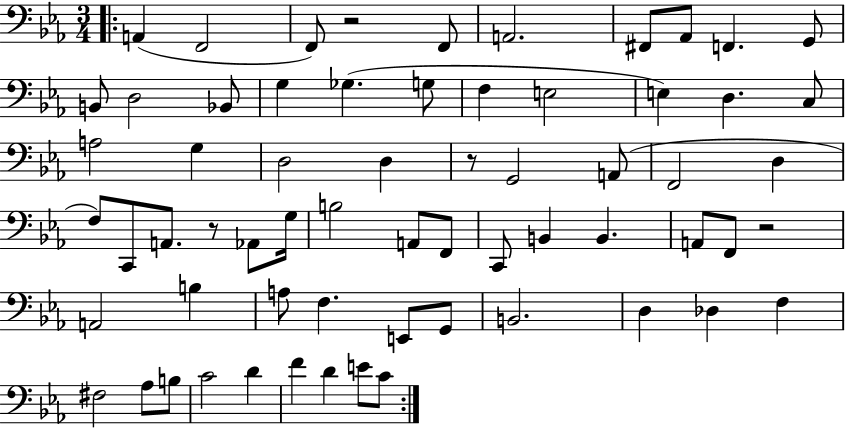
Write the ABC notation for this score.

X:1
T:
M:3/4
L:1/8
K:Eb clef=bass
|: (=A,,2 F,,4 | F,,) z4 F,, | =A,,6 | ^F,, A,, =F,,3 G,, |
=B,, D,4 _B,, | G,2 (_G,3 =G, | F,2 =E,4 | =E,2) D,3 C, |
=A,4 G,2 | D,4 D,2 | z G,,4 (=A,, | F,,4 D,2 |
F,) C,, =A,,3/2 z _A,, G,/2 | =B,4 =A,, F,, | C,, =B,,2 =B,,3 | =A,, F,, z4 |
=A,,4 =B,2 | =A, F,3 =E,, G,, | =B,,6 | D,2 _D,2 F,2 |
^F,4 A, =B, | C4 D2 | F2 D2 =E C :|